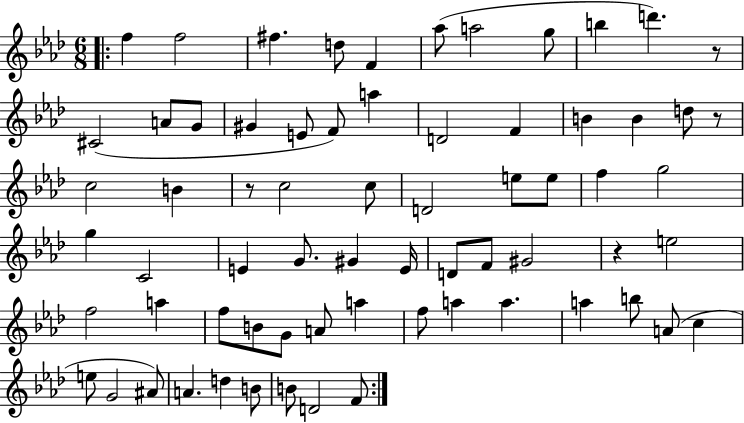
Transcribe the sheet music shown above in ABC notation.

X:1
T:
M:6/8
L:1/8
K:Ab
|: f2 f4 | ^f3 =d =F2 | (a =a4 g | =b2 =d'3) z |
(^C4 =A G | ^G2 =E F) =a2 | =D4 F2 | =B2 =B2 =d z |
c4 =B2 | z c4 c | =D4 =e =e | f2 g4 |
g2 C4 | =E2 G3/2 ^G2 =E/2 | =D F ^G4 | z2 =e4 |
f4 =a2 | f =B G =A =a2 | f =a2 =a3 | =a2 =b (=A c2 |
=e G4 ^A) | =A3 =d2 =B | =B =D4 F :|